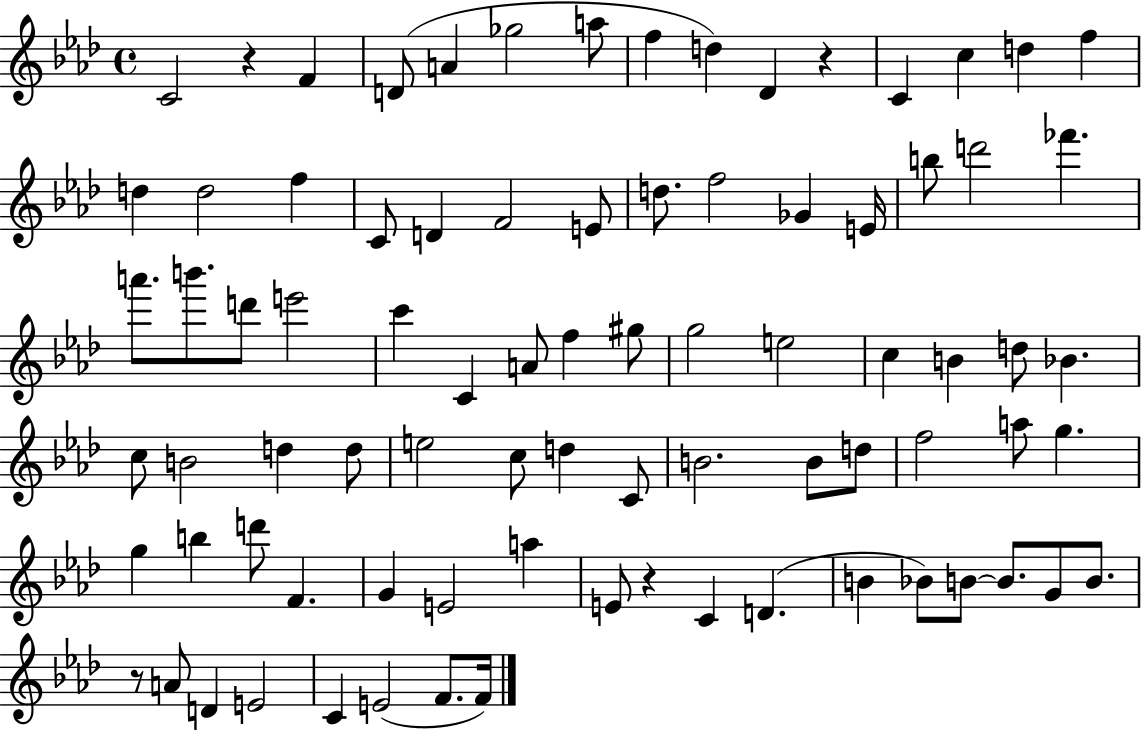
C4/h R/q F4/q D4/e A4/q Gb5/h A5/e F5/q D5/q Db4/q R/q C4/q C5/q D5/q F5/q D5/q D5/h F5/q C4/e D4/q F4/h E4/e D5/e. F5/h Gb4/q E4/s B5/e D6/h Fb6/q. A6/e. B6/e. D6/e E6/h C6/q C4/q A4/e F5/q G#5/e G5/h E5/h C5/q B4/q D5/e Bb4/q. C5/e B4/h D5/q D5/e E5/h C5/e D5/q C4/e B4/h. B4/e D5/e F5/h A5/e G5/q. G5/q B5/q D6/e F4/q. G4/q E4/h A5/q E4/e R/q C4/q D4/q. B4/q Bb4/e B4/e B4/e. G4/e B4/e. R/e A4/e D4/q E4/h C4/q E4/h F4/e. F4/s